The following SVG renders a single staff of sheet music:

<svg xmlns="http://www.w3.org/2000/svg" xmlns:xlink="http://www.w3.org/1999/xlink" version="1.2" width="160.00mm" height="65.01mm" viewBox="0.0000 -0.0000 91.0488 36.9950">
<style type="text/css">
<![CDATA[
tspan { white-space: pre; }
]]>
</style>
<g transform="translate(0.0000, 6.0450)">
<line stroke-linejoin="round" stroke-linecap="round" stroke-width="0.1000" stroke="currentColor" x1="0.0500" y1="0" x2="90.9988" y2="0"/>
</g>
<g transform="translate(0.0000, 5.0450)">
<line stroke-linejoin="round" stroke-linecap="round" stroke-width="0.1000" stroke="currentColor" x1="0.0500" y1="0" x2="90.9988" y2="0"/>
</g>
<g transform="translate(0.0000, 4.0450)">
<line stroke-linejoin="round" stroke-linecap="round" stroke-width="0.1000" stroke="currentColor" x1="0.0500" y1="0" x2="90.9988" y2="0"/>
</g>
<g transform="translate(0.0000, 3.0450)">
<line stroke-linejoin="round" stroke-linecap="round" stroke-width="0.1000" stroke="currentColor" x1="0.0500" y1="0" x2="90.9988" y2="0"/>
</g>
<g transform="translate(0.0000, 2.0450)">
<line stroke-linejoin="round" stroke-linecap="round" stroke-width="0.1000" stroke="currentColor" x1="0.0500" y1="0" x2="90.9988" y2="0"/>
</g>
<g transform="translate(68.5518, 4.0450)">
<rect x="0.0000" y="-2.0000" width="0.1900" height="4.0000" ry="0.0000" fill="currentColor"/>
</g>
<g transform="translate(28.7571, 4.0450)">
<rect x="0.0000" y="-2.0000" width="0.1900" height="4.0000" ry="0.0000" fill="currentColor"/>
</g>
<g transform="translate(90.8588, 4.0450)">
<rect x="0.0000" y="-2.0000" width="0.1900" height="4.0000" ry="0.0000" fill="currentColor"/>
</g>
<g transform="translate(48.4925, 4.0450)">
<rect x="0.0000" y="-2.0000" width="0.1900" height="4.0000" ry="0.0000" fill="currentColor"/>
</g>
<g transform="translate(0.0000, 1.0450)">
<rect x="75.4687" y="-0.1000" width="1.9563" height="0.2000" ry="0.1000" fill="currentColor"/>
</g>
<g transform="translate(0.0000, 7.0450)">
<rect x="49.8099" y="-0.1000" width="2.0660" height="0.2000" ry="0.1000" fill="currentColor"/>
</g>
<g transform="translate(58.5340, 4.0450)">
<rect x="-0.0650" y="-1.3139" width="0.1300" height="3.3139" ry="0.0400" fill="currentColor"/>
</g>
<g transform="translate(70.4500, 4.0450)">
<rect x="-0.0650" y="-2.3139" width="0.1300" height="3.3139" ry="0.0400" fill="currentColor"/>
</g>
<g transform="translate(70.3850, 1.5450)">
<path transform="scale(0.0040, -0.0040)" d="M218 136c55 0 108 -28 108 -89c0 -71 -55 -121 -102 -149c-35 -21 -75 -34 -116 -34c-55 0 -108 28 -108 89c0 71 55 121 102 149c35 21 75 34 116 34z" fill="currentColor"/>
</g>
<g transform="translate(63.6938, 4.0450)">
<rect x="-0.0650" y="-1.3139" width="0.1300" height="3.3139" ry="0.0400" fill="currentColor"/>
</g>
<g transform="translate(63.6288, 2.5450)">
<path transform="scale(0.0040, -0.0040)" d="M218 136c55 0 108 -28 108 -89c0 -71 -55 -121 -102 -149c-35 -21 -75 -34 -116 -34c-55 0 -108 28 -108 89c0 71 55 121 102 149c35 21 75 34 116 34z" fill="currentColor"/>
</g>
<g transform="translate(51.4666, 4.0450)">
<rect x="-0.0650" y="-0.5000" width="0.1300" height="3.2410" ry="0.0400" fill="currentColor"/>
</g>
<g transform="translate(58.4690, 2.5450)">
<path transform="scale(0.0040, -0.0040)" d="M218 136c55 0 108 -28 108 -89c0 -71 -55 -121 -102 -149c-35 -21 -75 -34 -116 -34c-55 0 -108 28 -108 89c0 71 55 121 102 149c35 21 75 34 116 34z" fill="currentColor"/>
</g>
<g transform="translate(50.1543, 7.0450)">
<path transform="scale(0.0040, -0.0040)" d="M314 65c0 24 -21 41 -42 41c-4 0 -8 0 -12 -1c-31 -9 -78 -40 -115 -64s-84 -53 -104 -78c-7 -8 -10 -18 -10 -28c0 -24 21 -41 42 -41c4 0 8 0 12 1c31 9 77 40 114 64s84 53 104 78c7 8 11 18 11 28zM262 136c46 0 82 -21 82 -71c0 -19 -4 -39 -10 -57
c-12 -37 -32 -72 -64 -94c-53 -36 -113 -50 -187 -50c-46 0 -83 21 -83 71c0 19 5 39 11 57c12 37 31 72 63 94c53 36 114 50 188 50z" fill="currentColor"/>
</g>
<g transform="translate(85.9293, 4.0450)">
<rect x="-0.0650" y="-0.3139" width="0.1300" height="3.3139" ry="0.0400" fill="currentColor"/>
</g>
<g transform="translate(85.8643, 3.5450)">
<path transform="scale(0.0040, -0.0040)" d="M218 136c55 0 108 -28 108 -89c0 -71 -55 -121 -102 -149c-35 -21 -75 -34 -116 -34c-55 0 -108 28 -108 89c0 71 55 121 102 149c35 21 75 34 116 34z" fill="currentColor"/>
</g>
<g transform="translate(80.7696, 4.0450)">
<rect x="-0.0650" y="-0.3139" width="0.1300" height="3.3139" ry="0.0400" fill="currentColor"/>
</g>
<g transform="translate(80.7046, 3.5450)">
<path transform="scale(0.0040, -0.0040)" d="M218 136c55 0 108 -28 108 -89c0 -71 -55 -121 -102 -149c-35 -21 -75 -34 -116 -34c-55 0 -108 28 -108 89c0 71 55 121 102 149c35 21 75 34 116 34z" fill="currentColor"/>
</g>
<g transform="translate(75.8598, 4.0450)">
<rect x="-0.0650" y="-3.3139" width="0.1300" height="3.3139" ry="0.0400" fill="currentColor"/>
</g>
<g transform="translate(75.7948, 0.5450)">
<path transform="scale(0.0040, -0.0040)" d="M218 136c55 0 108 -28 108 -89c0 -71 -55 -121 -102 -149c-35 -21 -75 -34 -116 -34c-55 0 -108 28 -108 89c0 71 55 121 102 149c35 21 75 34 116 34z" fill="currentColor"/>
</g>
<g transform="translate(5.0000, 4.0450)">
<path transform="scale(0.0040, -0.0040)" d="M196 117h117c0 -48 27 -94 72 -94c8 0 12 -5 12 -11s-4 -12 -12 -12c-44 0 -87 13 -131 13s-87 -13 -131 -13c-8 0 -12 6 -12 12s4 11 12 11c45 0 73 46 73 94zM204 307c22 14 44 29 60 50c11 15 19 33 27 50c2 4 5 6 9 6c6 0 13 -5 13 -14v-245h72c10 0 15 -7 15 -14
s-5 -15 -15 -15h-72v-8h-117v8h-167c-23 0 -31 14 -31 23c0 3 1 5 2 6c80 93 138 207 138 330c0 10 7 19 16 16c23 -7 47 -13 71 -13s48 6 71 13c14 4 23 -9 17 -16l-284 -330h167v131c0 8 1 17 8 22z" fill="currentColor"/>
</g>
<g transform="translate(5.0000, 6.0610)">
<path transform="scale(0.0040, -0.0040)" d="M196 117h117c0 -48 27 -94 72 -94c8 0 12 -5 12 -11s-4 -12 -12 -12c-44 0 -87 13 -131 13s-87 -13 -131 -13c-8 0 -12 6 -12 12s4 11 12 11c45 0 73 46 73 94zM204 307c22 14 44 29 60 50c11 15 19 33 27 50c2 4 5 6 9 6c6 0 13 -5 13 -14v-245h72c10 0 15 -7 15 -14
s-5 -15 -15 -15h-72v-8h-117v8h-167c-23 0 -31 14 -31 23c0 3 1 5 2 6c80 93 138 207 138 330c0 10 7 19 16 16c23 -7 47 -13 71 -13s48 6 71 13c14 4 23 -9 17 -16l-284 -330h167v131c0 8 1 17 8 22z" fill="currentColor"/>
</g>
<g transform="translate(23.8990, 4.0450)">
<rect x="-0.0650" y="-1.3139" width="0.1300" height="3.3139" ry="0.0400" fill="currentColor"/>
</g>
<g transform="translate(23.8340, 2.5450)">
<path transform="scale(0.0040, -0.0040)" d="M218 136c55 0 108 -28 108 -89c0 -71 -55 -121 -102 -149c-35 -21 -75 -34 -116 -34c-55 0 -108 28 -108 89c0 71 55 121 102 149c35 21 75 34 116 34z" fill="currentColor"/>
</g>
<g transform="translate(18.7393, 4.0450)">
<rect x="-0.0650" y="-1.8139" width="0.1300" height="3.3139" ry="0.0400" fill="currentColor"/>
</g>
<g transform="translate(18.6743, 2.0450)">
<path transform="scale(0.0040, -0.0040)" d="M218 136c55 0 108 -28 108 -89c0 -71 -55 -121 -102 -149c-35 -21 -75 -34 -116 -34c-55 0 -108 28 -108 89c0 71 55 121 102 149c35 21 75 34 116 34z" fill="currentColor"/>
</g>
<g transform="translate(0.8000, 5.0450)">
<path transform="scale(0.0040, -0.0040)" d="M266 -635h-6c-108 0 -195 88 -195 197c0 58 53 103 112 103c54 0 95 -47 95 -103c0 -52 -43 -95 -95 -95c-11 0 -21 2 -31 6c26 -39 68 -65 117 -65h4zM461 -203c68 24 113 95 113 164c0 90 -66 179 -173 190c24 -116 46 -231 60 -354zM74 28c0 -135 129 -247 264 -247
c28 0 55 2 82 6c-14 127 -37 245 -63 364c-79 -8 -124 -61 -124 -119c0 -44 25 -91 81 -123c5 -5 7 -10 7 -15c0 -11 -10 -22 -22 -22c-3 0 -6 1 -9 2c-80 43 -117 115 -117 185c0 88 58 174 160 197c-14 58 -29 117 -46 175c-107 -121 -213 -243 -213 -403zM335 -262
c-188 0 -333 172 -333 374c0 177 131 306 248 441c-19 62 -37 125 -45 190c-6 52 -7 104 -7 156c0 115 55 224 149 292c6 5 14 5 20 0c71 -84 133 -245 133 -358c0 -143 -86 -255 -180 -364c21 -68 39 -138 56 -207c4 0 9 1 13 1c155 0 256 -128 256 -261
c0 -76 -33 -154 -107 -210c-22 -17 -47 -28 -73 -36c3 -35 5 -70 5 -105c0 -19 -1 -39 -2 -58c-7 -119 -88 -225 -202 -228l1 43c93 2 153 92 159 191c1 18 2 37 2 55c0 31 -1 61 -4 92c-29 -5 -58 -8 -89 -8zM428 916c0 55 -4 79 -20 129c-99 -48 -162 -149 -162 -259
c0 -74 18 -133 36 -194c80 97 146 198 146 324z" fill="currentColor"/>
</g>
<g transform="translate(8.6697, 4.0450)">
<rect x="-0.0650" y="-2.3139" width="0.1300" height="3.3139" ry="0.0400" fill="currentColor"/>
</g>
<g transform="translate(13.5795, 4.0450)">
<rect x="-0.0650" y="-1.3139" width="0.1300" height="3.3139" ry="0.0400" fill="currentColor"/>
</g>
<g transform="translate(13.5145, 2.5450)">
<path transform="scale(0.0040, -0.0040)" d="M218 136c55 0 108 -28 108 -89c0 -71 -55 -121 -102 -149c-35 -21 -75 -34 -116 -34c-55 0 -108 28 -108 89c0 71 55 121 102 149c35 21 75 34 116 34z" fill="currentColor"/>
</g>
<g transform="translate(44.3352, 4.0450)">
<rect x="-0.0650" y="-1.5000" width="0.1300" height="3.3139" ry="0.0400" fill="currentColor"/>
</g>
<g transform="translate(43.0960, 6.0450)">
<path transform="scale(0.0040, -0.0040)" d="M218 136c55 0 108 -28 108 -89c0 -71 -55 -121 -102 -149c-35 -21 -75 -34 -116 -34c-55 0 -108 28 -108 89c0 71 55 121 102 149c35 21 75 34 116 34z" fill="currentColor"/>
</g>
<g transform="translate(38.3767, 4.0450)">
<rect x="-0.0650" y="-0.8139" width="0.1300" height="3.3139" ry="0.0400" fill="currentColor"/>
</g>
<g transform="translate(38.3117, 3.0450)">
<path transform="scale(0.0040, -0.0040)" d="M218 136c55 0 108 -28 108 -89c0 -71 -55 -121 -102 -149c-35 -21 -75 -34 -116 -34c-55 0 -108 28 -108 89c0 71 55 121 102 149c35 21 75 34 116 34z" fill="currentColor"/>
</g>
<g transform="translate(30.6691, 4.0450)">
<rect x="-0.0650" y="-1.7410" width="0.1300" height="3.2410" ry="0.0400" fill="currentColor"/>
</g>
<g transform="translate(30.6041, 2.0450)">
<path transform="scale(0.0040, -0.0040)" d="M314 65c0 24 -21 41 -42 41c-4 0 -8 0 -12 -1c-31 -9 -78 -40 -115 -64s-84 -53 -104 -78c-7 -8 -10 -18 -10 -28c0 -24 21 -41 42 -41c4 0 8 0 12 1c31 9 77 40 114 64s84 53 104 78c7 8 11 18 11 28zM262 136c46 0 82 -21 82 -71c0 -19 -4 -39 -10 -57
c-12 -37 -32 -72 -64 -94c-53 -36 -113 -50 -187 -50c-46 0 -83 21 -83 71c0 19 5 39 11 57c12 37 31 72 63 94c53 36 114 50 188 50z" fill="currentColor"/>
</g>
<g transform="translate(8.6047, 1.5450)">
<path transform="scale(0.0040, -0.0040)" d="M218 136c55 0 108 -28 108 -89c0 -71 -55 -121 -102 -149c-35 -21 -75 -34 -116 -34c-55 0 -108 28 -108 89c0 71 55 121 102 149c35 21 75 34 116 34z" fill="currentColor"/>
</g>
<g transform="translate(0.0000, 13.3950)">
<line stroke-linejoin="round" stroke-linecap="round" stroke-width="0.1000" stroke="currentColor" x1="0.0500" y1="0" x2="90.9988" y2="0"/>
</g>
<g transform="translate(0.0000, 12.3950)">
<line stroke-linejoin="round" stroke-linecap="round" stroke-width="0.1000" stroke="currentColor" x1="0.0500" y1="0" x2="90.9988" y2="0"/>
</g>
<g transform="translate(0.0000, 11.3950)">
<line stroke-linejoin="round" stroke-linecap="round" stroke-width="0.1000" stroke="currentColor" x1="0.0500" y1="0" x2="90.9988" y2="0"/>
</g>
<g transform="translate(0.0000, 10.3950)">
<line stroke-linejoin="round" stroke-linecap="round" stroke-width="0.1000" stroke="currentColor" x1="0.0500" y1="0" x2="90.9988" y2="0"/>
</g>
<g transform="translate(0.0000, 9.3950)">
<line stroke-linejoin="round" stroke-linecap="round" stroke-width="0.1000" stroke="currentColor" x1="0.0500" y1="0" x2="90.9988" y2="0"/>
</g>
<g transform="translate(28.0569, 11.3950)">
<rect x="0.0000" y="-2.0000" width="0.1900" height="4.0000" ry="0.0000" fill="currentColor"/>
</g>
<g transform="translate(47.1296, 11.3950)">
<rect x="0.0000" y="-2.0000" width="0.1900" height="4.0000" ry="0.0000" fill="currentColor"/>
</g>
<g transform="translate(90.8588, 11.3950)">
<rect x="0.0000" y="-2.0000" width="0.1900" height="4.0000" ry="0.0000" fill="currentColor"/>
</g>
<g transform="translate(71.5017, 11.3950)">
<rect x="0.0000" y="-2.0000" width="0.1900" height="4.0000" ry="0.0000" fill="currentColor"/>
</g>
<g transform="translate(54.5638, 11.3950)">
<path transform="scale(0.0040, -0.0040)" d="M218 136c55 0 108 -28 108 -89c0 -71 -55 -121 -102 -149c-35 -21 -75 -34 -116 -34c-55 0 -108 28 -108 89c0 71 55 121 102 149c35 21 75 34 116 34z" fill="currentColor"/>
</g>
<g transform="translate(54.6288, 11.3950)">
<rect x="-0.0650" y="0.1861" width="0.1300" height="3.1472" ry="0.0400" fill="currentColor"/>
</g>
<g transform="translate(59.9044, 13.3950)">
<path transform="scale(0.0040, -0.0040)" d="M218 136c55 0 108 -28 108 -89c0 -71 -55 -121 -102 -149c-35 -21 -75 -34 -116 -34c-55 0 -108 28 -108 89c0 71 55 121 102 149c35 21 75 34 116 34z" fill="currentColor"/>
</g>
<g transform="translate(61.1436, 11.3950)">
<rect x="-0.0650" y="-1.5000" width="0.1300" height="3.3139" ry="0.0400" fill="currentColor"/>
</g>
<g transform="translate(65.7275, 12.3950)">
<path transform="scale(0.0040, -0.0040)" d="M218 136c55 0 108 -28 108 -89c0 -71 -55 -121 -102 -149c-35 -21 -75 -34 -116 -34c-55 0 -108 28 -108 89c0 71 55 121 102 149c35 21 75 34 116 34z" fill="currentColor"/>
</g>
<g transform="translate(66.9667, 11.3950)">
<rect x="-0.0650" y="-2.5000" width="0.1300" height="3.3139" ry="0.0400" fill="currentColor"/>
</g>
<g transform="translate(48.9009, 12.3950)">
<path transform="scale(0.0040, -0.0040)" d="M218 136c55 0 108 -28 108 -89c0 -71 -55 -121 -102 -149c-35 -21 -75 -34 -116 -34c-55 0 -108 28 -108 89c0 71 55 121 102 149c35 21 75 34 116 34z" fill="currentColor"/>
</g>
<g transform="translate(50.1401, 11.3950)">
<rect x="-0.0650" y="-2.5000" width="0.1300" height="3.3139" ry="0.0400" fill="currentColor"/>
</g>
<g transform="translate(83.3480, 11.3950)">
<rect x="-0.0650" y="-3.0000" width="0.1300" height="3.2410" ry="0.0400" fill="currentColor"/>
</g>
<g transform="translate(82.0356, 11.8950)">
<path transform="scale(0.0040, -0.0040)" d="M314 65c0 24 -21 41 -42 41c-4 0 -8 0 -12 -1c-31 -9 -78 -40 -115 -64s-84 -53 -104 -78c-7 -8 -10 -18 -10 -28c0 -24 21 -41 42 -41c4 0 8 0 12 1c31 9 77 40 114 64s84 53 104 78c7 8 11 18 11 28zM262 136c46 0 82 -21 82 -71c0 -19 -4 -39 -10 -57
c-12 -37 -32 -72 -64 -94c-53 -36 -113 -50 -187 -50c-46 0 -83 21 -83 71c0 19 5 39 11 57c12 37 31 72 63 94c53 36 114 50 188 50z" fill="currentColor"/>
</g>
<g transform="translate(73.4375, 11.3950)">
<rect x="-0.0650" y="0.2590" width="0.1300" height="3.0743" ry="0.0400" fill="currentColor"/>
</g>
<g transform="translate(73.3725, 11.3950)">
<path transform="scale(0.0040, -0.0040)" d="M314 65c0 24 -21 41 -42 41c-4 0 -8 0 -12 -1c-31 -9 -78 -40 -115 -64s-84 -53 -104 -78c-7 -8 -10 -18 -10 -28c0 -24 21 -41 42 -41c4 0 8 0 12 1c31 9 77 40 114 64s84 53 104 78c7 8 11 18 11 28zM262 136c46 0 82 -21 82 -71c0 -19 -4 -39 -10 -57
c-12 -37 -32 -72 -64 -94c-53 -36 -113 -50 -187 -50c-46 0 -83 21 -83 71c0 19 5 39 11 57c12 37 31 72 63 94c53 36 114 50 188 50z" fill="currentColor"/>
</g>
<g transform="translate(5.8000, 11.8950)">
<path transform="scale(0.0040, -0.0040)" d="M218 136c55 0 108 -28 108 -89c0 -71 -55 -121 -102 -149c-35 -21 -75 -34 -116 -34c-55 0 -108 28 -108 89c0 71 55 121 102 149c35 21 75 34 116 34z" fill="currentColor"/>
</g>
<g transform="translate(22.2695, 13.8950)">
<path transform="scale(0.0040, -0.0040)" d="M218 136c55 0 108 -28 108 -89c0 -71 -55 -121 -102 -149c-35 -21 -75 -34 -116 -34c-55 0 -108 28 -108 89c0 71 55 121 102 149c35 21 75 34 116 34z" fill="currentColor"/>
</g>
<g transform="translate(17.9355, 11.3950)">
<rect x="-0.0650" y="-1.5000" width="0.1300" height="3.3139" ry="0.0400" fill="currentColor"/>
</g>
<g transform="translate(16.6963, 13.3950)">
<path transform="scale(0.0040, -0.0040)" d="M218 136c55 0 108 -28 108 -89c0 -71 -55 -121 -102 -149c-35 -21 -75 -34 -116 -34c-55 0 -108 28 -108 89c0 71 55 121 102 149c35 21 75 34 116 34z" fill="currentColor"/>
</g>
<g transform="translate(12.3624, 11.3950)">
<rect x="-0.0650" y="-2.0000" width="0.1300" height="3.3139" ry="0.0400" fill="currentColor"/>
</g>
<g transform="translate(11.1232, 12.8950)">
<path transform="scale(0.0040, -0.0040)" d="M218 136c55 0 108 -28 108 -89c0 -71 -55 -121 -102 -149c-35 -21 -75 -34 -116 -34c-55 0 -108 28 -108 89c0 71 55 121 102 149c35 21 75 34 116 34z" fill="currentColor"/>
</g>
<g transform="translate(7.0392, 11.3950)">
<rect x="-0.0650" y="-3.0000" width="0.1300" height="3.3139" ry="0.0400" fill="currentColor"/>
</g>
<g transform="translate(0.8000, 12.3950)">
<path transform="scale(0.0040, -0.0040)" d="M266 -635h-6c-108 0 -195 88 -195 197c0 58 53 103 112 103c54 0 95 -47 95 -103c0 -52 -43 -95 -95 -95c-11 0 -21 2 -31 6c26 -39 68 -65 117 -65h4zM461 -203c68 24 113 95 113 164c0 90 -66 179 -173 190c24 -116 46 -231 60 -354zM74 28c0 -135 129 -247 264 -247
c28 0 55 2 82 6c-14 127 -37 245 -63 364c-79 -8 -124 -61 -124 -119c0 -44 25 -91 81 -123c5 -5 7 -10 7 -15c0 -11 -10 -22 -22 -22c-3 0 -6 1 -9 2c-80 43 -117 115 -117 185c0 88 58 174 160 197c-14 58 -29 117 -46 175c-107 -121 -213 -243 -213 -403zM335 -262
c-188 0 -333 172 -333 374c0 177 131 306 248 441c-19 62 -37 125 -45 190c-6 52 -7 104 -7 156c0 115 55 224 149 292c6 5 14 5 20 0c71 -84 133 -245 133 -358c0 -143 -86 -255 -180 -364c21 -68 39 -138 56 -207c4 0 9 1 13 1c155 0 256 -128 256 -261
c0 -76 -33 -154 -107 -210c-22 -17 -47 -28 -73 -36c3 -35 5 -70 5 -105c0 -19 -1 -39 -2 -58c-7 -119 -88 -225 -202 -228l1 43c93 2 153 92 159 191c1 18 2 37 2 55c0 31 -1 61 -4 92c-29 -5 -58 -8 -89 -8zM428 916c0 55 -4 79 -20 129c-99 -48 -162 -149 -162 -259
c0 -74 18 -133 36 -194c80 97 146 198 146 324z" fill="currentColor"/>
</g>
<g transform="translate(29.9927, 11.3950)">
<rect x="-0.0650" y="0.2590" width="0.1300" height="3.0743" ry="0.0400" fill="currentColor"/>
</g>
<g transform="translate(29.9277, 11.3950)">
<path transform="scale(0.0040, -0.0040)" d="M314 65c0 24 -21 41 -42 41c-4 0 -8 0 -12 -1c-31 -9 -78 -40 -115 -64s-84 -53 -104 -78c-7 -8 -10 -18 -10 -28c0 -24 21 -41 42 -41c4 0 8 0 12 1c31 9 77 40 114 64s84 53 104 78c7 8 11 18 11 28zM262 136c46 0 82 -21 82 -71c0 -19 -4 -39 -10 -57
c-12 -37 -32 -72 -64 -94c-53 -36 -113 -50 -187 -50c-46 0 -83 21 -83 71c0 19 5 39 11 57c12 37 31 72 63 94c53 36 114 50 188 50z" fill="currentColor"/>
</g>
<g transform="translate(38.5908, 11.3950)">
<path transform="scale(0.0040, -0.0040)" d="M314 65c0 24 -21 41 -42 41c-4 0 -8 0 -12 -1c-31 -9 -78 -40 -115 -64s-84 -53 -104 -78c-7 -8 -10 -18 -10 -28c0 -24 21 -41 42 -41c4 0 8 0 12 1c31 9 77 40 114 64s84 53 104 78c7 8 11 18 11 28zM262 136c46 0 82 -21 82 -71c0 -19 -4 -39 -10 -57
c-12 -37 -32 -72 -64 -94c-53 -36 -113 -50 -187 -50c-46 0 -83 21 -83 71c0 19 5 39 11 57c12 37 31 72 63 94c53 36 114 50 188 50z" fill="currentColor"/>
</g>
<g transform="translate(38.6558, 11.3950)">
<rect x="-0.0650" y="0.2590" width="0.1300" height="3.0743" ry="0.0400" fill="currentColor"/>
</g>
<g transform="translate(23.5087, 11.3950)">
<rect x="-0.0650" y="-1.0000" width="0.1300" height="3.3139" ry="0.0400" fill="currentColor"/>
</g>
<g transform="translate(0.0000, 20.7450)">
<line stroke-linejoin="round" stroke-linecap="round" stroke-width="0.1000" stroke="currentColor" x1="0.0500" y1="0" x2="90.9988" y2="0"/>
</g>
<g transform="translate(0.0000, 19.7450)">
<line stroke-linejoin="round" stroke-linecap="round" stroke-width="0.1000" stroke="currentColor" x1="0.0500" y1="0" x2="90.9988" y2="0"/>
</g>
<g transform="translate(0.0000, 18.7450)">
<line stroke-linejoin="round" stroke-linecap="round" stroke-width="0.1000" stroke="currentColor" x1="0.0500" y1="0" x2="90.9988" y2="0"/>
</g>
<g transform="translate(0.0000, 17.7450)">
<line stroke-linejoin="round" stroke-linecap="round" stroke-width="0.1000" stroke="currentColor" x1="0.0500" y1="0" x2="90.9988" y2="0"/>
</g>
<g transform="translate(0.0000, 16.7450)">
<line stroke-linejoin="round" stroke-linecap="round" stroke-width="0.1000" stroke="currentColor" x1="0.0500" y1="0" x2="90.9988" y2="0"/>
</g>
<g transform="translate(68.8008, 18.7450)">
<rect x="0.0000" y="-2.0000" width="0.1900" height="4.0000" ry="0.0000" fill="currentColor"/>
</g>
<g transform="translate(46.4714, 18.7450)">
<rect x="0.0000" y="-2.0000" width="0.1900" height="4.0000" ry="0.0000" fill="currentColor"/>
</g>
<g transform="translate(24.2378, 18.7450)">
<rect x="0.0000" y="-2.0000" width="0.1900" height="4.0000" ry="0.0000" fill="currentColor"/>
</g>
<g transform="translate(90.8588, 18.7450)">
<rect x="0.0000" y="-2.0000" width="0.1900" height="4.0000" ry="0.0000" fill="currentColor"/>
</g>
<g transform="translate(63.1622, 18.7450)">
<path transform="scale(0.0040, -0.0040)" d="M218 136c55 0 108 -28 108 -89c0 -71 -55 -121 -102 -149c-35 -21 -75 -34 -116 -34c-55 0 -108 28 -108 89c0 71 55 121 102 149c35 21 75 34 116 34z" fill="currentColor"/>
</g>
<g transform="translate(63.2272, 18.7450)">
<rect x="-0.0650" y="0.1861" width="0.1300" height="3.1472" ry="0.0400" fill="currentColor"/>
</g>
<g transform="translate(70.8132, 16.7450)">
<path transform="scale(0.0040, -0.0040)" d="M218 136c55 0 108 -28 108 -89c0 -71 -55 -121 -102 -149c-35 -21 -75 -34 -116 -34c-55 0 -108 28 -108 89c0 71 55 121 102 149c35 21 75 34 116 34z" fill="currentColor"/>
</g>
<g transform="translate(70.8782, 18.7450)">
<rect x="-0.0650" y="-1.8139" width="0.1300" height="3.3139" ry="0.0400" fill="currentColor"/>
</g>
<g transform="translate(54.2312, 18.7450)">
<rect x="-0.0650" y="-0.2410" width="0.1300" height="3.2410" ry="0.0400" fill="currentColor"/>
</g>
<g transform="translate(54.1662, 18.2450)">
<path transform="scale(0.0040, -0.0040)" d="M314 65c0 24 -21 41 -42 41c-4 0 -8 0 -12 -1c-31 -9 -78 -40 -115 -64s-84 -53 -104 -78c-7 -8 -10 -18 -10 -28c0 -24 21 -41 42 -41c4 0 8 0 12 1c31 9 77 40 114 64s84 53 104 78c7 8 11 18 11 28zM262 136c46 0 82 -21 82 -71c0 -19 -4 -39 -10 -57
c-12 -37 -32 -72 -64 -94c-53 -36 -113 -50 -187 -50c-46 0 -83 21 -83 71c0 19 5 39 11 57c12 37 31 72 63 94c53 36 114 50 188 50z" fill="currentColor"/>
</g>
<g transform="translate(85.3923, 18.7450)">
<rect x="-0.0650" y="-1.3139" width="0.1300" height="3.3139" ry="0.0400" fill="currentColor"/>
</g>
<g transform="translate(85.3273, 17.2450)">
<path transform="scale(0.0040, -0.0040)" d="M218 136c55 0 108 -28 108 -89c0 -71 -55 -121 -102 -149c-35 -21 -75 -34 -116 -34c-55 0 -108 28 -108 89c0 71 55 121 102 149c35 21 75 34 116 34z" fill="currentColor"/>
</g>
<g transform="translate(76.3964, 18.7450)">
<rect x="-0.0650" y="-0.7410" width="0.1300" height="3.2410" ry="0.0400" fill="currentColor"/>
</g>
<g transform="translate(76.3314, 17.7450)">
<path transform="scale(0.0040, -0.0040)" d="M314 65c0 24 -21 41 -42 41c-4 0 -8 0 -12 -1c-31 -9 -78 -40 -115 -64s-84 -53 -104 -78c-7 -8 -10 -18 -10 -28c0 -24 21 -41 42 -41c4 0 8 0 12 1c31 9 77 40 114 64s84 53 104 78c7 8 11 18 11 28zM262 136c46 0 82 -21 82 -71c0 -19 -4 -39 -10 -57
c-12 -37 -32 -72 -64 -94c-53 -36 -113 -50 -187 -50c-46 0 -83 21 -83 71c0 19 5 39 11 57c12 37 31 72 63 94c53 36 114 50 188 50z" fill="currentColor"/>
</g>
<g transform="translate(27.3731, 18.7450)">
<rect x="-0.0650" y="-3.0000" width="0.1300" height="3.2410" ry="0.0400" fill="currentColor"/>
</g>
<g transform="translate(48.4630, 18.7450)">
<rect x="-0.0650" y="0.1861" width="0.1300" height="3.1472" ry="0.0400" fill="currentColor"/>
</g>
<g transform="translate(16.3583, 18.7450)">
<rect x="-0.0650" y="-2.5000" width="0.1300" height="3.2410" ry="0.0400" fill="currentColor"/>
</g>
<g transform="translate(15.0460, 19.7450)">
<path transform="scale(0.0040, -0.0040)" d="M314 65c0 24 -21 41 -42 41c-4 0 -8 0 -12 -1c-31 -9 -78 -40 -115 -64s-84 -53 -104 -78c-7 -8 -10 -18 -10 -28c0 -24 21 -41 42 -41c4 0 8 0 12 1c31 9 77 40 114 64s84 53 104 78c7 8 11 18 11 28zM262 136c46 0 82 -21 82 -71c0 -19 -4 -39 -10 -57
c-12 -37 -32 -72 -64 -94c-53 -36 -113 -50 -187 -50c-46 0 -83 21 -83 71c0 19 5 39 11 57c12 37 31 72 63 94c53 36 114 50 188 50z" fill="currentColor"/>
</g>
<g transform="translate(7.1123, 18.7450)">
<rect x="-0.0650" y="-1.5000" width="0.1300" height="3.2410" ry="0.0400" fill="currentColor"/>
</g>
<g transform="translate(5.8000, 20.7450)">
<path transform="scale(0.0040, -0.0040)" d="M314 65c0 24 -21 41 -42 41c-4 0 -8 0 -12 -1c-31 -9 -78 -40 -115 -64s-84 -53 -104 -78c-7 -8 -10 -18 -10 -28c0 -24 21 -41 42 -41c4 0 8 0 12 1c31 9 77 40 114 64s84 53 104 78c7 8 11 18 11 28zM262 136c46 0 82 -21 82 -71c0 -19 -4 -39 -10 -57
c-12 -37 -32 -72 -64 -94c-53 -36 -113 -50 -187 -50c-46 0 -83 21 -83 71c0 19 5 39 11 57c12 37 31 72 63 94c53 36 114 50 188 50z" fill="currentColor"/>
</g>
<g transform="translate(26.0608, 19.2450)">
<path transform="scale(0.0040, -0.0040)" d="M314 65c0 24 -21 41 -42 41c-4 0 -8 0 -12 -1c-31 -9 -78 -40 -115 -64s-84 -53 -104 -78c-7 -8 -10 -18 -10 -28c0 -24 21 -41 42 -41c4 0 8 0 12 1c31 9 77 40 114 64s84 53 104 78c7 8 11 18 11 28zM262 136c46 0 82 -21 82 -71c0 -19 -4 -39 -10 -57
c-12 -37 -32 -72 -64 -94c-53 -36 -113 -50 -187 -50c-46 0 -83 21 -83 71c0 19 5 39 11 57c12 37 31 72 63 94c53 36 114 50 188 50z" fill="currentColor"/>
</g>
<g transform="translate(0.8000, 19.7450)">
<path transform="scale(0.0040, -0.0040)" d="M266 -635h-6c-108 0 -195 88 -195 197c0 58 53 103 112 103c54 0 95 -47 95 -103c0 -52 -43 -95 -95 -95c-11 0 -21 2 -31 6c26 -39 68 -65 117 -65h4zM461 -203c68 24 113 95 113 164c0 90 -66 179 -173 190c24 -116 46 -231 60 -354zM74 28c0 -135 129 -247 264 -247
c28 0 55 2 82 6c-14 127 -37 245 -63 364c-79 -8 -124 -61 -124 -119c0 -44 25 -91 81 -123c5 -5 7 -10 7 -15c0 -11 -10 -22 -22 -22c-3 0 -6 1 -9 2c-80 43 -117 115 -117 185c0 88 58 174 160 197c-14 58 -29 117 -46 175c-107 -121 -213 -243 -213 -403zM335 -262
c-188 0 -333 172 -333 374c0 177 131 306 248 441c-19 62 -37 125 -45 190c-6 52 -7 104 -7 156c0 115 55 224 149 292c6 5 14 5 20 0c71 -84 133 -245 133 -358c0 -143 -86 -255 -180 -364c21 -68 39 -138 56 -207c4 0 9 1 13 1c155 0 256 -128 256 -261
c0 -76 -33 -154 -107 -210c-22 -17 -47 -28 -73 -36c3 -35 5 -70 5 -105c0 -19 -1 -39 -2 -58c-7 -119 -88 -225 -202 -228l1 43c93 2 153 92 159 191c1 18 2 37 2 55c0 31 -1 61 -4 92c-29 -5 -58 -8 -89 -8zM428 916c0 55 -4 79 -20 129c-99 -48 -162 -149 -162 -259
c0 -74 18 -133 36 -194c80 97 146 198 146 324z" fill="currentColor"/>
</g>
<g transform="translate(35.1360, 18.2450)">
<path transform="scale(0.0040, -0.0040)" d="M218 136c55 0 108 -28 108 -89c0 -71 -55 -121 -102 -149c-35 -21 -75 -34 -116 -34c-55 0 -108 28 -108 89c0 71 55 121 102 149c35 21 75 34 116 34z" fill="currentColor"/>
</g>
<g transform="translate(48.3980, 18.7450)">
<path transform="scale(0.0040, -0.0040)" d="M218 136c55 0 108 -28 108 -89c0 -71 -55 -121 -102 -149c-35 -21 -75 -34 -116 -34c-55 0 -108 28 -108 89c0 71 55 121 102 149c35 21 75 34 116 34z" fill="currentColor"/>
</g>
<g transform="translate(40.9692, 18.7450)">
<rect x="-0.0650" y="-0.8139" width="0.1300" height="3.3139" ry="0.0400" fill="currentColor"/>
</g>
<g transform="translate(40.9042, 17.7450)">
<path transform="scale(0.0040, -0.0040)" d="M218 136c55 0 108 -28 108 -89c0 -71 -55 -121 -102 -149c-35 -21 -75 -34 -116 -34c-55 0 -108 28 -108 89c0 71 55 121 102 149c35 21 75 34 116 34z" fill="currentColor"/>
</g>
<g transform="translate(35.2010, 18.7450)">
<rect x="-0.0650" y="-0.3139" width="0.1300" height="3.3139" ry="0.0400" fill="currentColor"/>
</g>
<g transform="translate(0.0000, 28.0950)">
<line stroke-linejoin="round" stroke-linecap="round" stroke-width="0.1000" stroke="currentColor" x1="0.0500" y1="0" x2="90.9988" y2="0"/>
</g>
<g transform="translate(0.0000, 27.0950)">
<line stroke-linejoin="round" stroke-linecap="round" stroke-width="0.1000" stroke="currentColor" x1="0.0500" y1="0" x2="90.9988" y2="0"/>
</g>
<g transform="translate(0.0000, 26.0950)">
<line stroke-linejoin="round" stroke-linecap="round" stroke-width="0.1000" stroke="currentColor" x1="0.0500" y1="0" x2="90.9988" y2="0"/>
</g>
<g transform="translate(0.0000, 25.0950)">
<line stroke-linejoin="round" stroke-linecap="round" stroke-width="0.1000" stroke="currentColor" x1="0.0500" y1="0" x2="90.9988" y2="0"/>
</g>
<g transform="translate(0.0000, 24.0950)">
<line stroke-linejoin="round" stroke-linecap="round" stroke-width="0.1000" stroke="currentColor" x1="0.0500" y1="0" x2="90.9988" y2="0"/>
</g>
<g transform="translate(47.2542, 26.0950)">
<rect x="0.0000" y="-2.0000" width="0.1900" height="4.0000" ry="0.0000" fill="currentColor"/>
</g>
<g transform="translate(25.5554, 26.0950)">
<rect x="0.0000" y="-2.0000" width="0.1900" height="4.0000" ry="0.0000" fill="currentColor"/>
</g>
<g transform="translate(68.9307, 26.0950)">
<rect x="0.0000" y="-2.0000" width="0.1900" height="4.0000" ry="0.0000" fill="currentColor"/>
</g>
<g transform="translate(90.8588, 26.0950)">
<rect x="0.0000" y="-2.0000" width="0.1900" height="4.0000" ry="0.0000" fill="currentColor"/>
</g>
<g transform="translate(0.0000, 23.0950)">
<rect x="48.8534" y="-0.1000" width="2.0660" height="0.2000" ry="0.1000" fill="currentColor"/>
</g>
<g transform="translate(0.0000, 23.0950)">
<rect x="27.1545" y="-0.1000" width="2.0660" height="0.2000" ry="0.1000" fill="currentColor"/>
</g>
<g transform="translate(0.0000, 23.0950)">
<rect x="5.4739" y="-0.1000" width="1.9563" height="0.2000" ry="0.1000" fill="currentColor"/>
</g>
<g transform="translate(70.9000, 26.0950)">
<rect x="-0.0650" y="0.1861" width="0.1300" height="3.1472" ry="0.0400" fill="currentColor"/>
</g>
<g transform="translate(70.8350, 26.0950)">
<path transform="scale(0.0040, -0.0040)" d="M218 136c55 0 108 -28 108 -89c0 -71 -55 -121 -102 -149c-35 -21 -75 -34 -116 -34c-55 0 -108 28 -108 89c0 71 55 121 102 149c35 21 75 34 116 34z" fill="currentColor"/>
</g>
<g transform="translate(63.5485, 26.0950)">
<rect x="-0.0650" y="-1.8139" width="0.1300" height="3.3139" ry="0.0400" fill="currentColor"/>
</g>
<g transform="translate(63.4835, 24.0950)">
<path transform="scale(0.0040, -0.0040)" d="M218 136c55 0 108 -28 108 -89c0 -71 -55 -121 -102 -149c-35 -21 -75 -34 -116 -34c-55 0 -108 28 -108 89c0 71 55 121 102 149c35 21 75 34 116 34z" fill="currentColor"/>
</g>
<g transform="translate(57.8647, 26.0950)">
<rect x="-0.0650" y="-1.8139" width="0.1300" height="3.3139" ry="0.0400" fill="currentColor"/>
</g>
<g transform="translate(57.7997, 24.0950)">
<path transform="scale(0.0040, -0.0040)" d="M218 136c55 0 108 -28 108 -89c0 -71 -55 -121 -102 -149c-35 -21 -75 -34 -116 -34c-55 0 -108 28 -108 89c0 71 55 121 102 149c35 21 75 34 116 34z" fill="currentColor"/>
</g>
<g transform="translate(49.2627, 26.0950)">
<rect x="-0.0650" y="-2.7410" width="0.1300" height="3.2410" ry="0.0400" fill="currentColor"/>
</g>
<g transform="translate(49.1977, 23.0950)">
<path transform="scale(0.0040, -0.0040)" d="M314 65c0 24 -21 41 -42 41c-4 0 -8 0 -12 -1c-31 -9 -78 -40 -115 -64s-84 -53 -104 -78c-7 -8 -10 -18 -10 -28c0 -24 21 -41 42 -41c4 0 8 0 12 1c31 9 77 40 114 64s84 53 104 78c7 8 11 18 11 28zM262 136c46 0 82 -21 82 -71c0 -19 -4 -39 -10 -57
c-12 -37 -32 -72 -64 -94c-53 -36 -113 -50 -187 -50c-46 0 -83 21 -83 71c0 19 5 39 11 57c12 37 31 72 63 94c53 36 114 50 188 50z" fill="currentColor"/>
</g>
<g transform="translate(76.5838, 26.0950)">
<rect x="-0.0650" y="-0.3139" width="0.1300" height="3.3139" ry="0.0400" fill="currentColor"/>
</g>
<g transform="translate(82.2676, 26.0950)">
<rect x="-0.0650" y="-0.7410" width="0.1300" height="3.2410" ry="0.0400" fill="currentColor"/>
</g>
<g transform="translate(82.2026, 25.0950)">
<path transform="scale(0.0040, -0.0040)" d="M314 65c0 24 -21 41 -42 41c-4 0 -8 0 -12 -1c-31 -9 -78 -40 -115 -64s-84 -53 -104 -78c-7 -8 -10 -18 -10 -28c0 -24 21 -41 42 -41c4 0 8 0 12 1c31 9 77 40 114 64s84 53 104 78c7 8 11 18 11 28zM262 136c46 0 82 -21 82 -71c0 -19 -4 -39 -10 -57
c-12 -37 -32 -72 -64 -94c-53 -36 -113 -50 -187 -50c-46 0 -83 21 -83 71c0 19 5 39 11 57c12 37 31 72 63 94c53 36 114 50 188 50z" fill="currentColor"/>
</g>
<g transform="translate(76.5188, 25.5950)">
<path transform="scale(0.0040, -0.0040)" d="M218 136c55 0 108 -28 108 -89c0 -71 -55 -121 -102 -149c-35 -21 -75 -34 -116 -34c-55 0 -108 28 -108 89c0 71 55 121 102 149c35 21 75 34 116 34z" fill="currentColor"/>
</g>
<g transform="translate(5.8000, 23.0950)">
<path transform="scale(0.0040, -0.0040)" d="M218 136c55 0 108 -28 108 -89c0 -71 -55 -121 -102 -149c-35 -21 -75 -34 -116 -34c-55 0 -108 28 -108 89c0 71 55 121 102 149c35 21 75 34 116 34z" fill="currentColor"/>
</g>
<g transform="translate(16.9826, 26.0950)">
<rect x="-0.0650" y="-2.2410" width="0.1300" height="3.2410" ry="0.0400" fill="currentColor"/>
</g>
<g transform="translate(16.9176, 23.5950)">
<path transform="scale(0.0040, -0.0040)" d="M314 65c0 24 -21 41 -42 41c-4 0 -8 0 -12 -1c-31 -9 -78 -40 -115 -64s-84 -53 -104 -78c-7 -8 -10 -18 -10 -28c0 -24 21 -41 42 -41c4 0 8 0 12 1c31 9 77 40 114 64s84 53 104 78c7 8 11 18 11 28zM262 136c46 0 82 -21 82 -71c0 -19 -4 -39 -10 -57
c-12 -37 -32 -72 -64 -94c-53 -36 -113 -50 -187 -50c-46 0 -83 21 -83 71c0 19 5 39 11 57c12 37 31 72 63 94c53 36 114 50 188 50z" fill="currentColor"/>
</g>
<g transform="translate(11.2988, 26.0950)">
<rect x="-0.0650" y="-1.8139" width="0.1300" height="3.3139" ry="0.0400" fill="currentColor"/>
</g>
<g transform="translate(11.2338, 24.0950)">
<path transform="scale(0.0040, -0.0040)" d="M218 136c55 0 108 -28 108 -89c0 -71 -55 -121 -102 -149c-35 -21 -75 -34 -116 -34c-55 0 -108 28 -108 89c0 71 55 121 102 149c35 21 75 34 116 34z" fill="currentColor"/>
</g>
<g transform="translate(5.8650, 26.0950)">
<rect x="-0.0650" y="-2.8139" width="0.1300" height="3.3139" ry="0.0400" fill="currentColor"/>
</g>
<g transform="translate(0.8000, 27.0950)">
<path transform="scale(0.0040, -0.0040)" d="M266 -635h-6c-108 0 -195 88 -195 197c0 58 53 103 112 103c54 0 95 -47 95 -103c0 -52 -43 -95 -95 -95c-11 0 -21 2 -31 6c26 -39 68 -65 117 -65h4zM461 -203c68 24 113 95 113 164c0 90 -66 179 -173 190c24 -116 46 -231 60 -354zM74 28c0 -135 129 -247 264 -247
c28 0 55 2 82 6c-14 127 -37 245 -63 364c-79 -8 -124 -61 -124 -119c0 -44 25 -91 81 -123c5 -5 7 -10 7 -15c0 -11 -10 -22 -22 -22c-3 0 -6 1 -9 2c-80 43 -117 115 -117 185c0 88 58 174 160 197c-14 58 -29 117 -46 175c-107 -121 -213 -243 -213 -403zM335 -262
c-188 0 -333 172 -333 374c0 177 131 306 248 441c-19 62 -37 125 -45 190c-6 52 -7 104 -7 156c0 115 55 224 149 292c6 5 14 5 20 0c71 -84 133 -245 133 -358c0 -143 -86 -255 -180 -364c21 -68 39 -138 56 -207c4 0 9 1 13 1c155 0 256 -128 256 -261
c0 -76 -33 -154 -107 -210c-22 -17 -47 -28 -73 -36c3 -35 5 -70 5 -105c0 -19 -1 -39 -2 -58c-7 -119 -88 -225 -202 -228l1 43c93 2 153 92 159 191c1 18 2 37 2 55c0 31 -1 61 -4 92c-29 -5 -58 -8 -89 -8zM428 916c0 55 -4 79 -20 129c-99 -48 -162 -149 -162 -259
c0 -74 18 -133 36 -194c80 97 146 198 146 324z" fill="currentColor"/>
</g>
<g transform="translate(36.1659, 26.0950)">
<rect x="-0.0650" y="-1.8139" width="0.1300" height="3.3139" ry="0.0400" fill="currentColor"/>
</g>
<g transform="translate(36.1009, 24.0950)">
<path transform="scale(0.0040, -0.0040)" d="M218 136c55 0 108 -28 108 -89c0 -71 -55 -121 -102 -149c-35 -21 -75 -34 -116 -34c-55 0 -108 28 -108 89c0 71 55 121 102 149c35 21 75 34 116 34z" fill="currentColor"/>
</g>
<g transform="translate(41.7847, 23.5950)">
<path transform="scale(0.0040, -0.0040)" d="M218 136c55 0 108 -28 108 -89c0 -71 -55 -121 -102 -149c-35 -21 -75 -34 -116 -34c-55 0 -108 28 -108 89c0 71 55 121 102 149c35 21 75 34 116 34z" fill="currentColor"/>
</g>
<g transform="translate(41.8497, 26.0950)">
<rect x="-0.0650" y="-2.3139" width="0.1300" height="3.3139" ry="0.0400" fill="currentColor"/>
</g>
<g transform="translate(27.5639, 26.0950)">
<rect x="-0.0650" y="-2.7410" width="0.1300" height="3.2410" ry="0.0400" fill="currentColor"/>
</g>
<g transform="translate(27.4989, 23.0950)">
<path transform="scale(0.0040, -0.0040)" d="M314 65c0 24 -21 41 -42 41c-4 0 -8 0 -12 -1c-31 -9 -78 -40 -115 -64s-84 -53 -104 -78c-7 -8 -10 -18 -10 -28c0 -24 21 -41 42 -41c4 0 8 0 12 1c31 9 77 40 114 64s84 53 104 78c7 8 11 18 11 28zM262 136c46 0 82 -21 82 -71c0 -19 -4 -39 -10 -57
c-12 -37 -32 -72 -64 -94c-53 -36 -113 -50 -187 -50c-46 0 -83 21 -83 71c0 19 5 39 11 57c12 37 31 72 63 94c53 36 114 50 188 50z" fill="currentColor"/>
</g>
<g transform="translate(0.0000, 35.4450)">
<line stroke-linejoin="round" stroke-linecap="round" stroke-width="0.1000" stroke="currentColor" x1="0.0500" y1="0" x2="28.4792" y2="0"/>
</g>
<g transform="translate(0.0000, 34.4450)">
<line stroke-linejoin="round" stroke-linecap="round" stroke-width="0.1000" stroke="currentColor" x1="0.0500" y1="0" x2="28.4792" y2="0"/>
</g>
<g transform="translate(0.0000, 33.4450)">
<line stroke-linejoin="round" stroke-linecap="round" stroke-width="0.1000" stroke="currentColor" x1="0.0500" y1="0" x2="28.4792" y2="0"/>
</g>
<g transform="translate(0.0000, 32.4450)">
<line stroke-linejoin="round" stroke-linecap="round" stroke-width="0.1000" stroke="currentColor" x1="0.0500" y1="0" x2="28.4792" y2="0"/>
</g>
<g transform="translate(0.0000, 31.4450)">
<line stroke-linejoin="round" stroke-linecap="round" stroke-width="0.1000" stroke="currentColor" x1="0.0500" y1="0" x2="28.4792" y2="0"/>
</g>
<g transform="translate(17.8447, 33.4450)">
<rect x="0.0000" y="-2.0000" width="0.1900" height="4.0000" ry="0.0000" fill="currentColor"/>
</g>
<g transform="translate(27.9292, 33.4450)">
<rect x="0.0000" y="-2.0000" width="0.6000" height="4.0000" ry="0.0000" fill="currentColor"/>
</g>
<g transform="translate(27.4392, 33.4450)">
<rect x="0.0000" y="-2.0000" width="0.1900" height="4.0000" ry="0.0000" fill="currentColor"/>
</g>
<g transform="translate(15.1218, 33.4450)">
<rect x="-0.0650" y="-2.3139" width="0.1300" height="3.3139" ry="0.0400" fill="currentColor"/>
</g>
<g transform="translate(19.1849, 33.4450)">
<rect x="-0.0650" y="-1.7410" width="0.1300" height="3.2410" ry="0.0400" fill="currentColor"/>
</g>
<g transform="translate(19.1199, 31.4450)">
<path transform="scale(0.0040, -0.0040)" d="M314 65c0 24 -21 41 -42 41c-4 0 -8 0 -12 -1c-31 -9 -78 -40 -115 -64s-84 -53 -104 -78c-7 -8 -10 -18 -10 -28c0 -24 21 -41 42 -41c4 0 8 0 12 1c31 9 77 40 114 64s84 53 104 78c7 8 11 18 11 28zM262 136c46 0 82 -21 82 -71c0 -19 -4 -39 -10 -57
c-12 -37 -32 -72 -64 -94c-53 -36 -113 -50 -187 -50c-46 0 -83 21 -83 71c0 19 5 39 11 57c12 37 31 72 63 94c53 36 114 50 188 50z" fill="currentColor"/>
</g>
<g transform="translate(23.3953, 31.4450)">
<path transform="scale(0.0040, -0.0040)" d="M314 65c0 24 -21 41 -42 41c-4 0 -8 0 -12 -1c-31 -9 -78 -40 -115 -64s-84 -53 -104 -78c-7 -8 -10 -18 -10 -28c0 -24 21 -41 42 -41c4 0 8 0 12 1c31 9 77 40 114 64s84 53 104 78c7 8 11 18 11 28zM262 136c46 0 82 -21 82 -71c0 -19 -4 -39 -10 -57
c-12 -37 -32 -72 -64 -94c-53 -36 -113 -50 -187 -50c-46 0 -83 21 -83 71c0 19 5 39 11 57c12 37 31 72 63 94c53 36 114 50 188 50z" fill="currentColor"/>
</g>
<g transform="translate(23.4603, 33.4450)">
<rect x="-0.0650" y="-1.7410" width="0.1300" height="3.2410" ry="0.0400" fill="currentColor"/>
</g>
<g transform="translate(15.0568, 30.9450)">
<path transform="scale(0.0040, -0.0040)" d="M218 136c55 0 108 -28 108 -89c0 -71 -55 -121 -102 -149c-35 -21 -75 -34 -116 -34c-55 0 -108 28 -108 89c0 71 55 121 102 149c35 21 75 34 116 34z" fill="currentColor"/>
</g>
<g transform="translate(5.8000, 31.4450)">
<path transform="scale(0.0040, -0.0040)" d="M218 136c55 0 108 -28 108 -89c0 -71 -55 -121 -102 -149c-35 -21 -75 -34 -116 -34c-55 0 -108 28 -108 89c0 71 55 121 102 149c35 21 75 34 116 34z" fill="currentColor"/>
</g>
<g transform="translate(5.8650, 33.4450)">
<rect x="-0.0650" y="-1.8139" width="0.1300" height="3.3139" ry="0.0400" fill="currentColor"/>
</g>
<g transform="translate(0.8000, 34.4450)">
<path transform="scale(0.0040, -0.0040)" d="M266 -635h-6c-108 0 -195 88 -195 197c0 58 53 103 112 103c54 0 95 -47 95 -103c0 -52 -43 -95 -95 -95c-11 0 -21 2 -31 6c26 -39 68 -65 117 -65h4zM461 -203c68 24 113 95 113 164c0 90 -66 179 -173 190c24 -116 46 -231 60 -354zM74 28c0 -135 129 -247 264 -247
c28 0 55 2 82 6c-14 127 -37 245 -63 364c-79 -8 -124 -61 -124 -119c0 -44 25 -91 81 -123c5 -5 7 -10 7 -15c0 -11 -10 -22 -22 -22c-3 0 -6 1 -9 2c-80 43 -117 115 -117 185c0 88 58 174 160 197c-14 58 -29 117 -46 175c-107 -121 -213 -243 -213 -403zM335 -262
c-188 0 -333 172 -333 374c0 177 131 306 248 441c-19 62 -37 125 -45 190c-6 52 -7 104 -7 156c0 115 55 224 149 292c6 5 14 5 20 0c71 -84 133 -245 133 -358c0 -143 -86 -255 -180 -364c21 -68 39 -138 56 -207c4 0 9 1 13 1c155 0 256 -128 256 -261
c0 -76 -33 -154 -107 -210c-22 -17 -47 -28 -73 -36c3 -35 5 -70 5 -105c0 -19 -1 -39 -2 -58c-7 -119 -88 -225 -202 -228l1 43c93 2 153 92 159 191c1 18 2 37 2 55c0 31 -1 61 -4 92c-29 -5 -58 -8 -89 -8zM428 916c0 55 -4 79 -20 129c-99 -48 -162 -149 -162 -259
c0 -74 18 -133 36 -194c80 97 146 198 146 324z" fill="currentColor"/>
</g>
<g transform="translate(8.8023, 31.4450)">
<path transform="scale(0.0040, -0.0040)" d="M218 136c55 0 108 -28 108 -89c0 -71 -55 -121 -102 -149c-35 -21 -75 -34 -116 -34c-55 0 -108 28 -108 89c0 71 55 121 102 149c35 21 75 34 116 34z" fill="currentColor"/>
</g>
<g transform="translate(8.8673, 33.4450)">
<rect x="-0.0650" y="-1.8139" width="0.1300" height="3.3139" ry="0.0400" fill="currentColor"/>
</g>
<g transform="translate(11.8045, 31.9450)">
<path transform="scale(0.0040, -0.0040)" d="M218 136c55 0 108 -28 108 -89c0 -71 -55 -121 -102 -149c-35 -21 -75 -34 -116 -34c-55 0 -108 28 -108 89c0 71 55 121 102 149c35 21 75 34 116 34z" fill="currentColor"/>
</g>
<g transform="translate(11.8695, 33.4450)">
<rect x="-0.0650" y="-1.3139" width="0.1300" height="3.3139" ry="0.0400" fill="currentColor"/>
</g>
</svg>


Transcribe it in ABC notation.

X:1
T:
M:4/4
L:1/8
K:C
g2 e2 f2 e2 | f4 d2 E2 | C4 e2 e2 | g2 b2 c2 c2 |
A2 F2 E2 D2 | B4 B4 | G2 B2 E2 G2 | B4 A4 |
E4 G4 | A4 c2 d2 | B2 c4 B2 | f2 d4 e2 |
a2 f2 g4 | a4 f2 g2 | a4 f2 f2 | B2 c2 d4 |
f2 f2 e2 g2 | f4 f4 |]